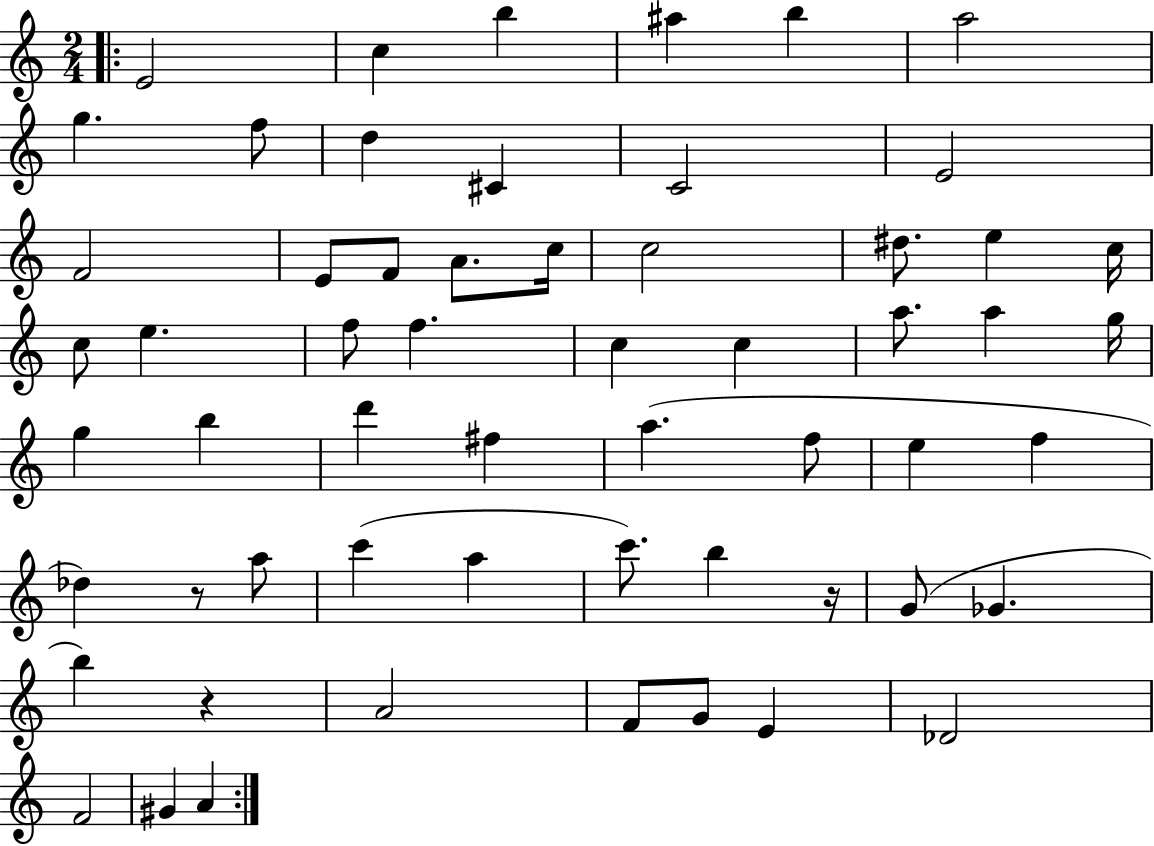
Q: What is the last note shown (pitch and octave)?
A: A4